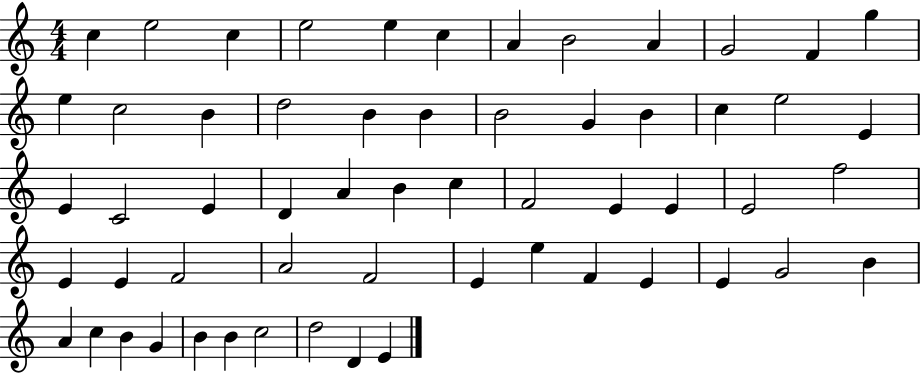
{
  \clef treble
  \numericTimeSignature
  \time 4/4
  \key c \major
  c''4 e''2 c''4 | e''2 e''4 c''4 | a'4 b'2 a'4 | g'2 f'4 g''4 | \break e''4 c''2 b'4 | d''2 b'4 b'4 | b'2 g'4 b'4 | c''4 e''2 e'4 | \break e'4 c'2 e'4 | d'4 a'4 b'4 c''4 | f'2 e'4 e'4 | e'2 f''2 | \break e'4 e'4 f'2 | a'2 f'2 | e'4 e''4 f'4 e'4 | e'4 g'2 b'4 | \break a'4 c''4 b'4 g'4 | b'4 b'4 c''2 | d''2 d'4 e'4 | \bar "|."
}